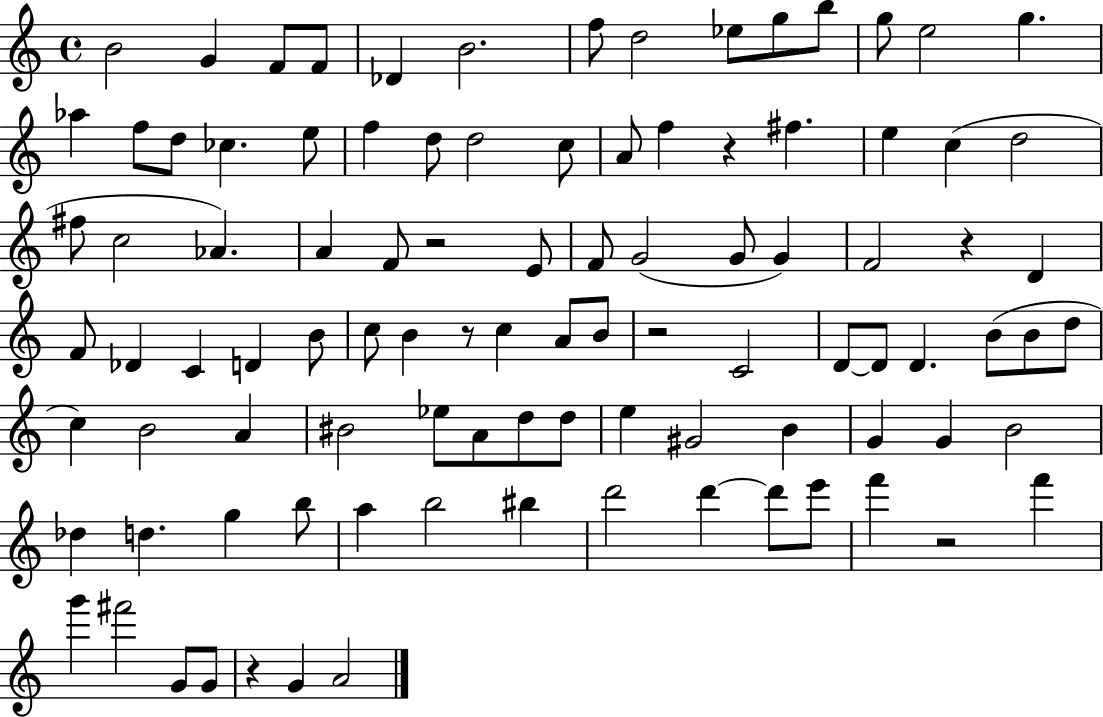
X:1
T:
M:C
L:1/8
K:C
B4 G2 F F | _D2 B6 | f d4 _e g b | g e4 g3 |
_a2 f d _c3 e | f2 d d4 c | A f2 z2 ^f3 | e2 (c2 d4 |
^f c4 _A3) | A2 F z4 E | F (G4 G G2) | F4 z2 D2 |
F _D2 C2 =D2 B | c B2 z c2 A B | z4 C4 | D- D D3 (B B d |
c2) B4 A2 | ^B4 _e A d d | e2 ^G4 B2 | G2 G2 B4 |
_d2 =d3 g2 b | a2 b4 ^b2 | d'4 d'2- d' e' | f'2 z4 f'2 |
g'2 ^f'4 G G | z2 G2 A4 |]